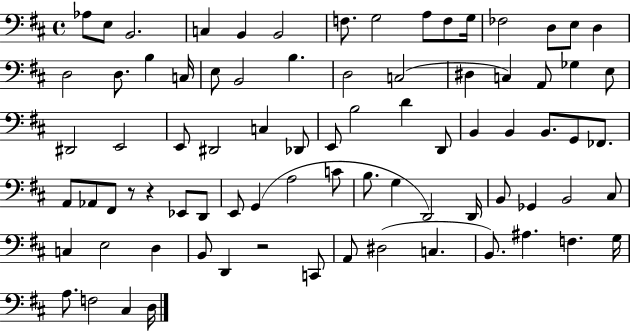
Ab3/e E3/e B2/h. C3/q B2/q B2/h F3/e. G3/h A3/e F3/e G3/s Fb3/h D3/e E3/e D3/q D3/h D3/e. B3/q C3/s E3/e B2/h B3/q. D3/h C3/h D#3/q C3/q A2/e Gb3/q E3/e D#2/h E2/h E2/e D#2/h C3/q Db2/e E2/e B3/h D4/q D2/e B2/q B2/q B2/e. G2/e Fb2/e. A2/e Ab2/e F#2/e R/e R/q Eb2/e D2/e E2/e G2/q A3/h C4/e B3/e. G3/q D2/h D2/s B2/e Gb2/q B2/h C#3/e C3/q E3/h D3/q B2/e D2/q R/h C2/e A2/e D#3/h C3/q. B2/e. A#3/q. F3/q. G3/s A3/e. F3/h C#3/q D3/s